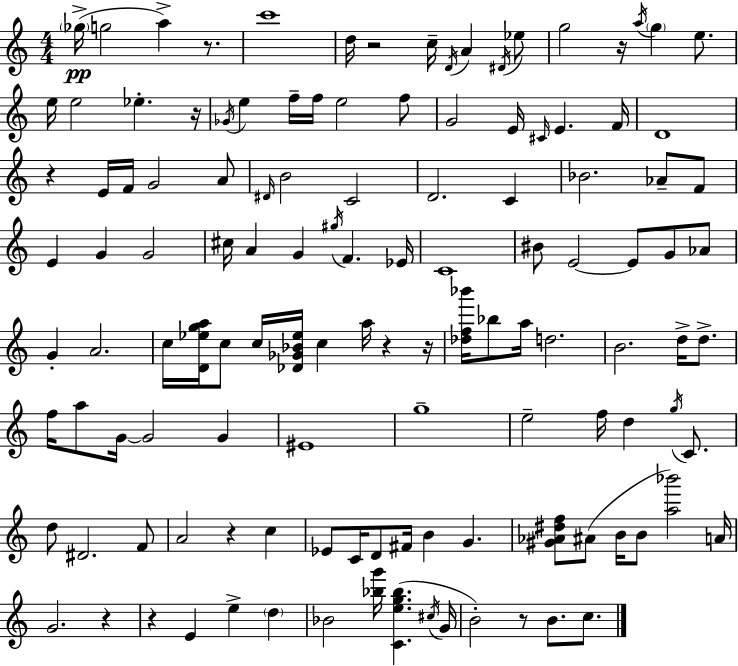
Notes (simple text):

Gb5/s G5/h A5/q R/e. C6/w D5/s R/h C5/s {D4/s} A4/q {D#4/s} Eb5/e G5/h R/s {A5/s} G5/q E5/e. E5/s E5/h Eb5/q. R/s {Gb4/s} E5/q F5/s F5/s E5/h F5/e G4/h E4/s {C#4/s} E4/q. F4/s D4/w R/q E4/s F4/s G4/h A4/e {D#4/s} B4/h C4/h D4/h. C4/q Bb4/h. Ab4/e F4/e E4/q G4/q G4/h C#5/s A4/q G4/q {G#5/s} F4/q. Eb4/s C4/w B#4/e E4/h E4/e G4/e Ab4/e G4/q A4/h. C5/s [D4,Eb5,G5,A5]/s C5/e C5/s [Db4,Gb4,Bb4,Eb5]/s C5/q A5/s R/q R/s [Db5,F5,Bb6]/s Bb5/e A5/s D5/h. B4/h. D5/s D5/e. F5/s A5/e G4/s G4/h G4/q E#4/w G5/w E5/h F5/s D5/q {G5/s} C4/e. D5/e D#4/h. F4/e A4/h R/q C5/q Eb4/e C4/s D4/e F#4/s B4/q G4/q. [G#4,Ab4,D#5,F5]/e A#4/e B4/s B4/e [A5,Bb6]/h A4/s G4/h. R/q R/q E4/q E5/q D5/q Bb4/h [Bb5,G6]/s [C4,E5,G5,Bb5]/q. {C#5/s} G4/s B4/h R/e B4/e. C5/e.